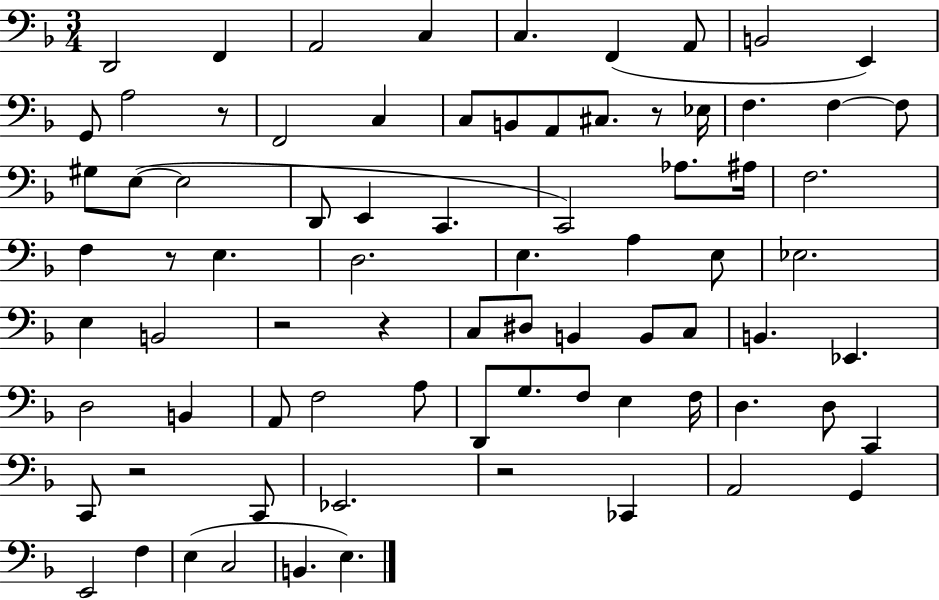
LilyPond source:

{
  \clef bass
  \numericTimeSignature
  \time 3/4
  \key f \major
  d,2 f,4 | a,2 c4 | c4. f,4( a,8 | b,2 e,4) | \break g,8 a2 r8 | f,2 c4 | c8 b,8 a,8 cis8. r8 ees16 | f4. f4~ f8 | \break gis8 e8~( e2 | d,8 e,4 c,4. | c,2) aes8. ais16 | f2. | \break f4 r8 e4. | d2. | e4. a4 e8 | ees2. | \break e4 b,2 | r2 r4 | c8 dis8 b,4 b,8 c8 | b,4. ees,4. | \break d2 b,4 | a,8 f2 a8 | d,8 g8. f8 e4 f16 | d4. d8 c,4 | \break c,8 r2 c,8 | ees,2. | r2 ces,4 | a,2 g,4 | \break e,2 f4 | e4( c2 | b,4. e4.) | \bar "|."
}